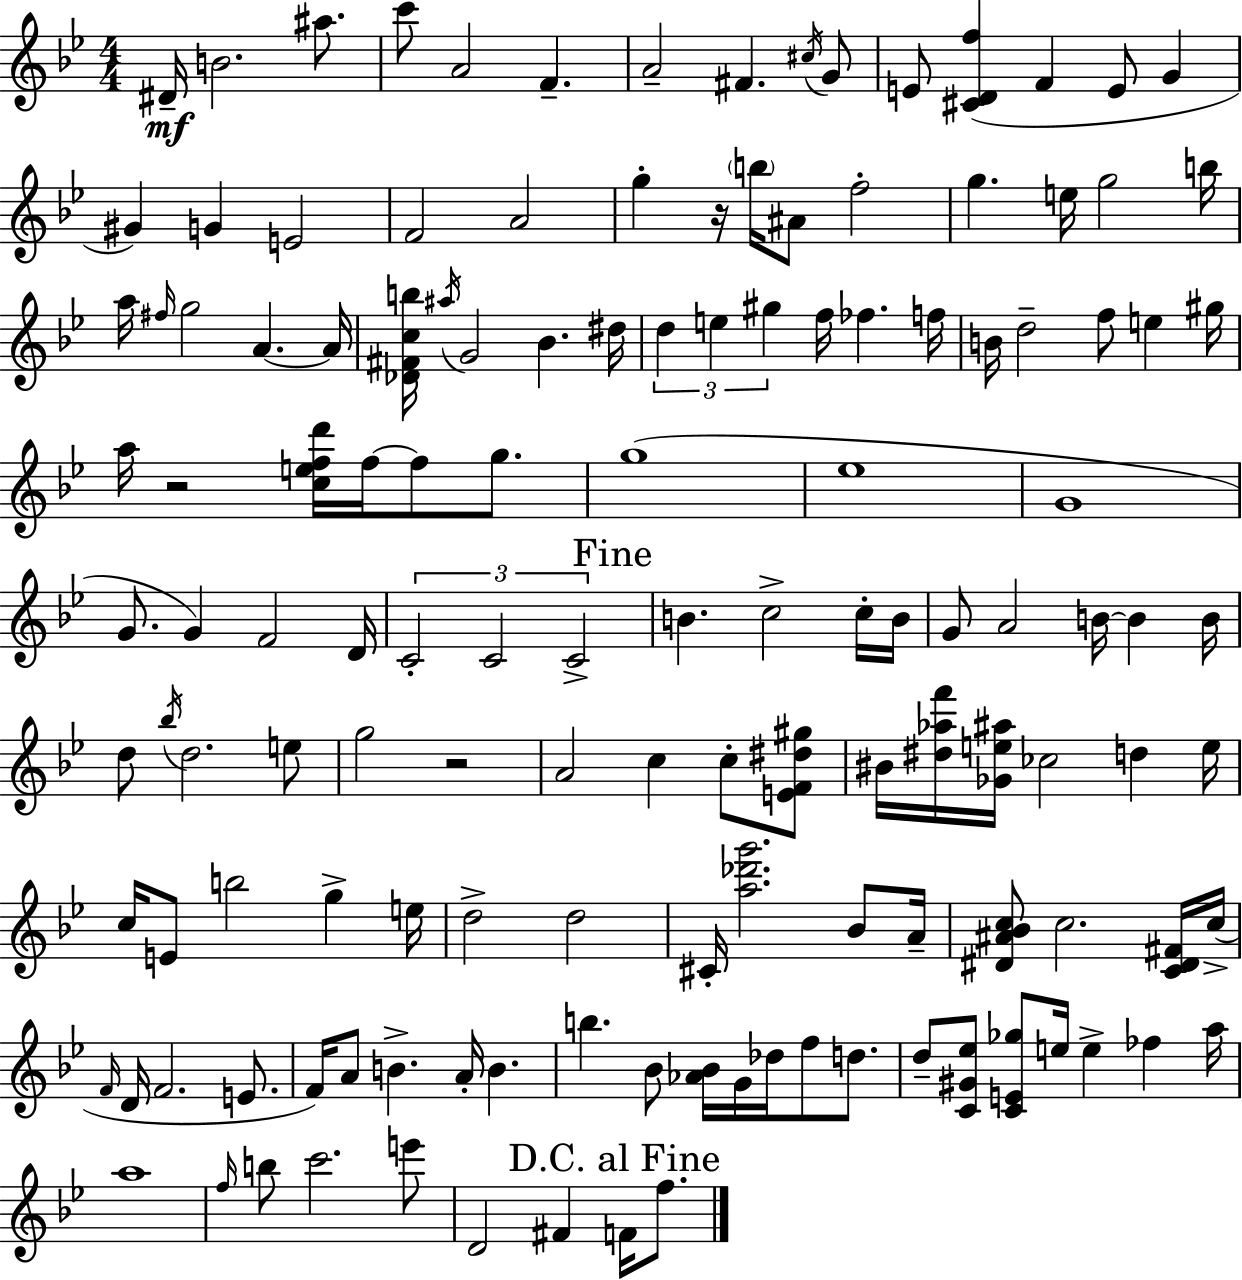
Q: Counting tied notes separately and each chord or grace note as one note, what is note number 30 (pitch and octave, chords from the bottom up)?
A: F#5